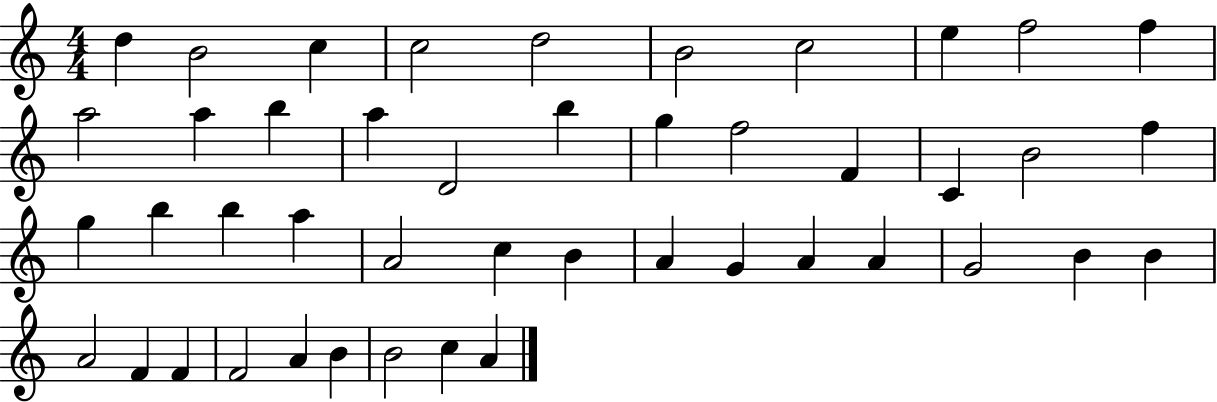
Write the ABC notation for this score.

X:1
T:
M:4/4
L:1/8
K:C
d2 B4 c2 | c4 d4 | B4 c4 | e2 f4 f2 |
a4 a2 b2 | a2 D4 b2 | g2 f4 F2 | C2 B4 f2 |
g2 b2 b2 a2 | A4 c2 B2 | A2 G2 A2 A2 | G4 B2 B2 |
A4 F2 F2 | F4 A2 B2 | B4 c2 A2 |]